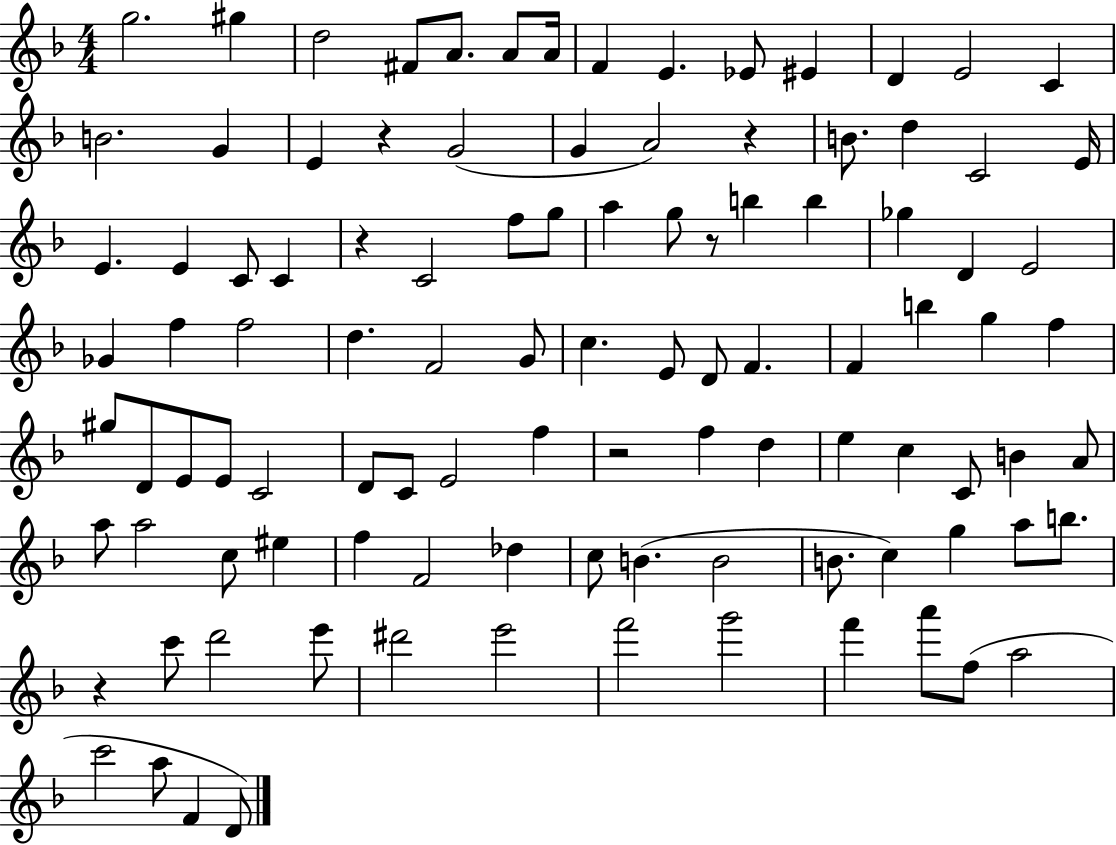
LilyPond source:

{
  \clef treble
  \numericTimeSignature
  \time 4/4
  \key f \major
  g''2. gis''4 | d''2 fis'8 a'8. a'8 a'16 | f'4 e'4. ees'8 eis'4 | d'4 e'2 c'4 | \break b'2. g'4 | e'4 r4 g'2( | g'4 a'2) r4 | b'8. d''4 c'2 e'16 | \break e'4. e'4 c'8 c'4 | r4 c'2 f''8 g''8 | a''4 g''8 r8 b''4 b''4 | ges''4 d'4 e'2 | \break ges'4 f''4 f''2 | d''4. f'2 g'8 | c''4. e'8 d'8 f'4. | f'4 b''4 g''4 f''4 | \break gis''8 d'8 e'8 e'8 c'2 | d'8 c'8 e'2 f''4 | r2 f''4 d''4 | e''4 c''4 c'8 b'4 a'8 | \break a''8 a''2 c''8 eis''4 | f''4 f'2 des''4 | c''8 b'4.( b'2 | b'8. c''4) g''4 a''8 b''8. | \break r4 c'''8 d'''2 e'''8 | dis'''2 e'''2 | f'''2 g'''2 | f'''4 a'''8 f''8( a''2 | \break c'''2 a''8 f'4 d'8) | \bar "|."
}